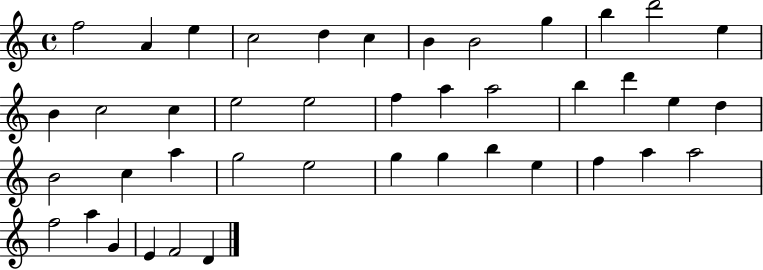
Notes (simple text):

F5/h A4/q E5/q C5/h D5/q C5/q B4/q B4/h G5/q B5/q D6/h E5/q B4/q C5/h C5/q E5/h E5/h F5/q A5/q A5/h B5/q D6/q E5/q D5/q B4/h C5/q A5/q G5/h E5/h G5/q G5/q B5/q E5/q F5/q A5/q A5/h F5/h A5/q G4/q E4/q F4/h D4/q